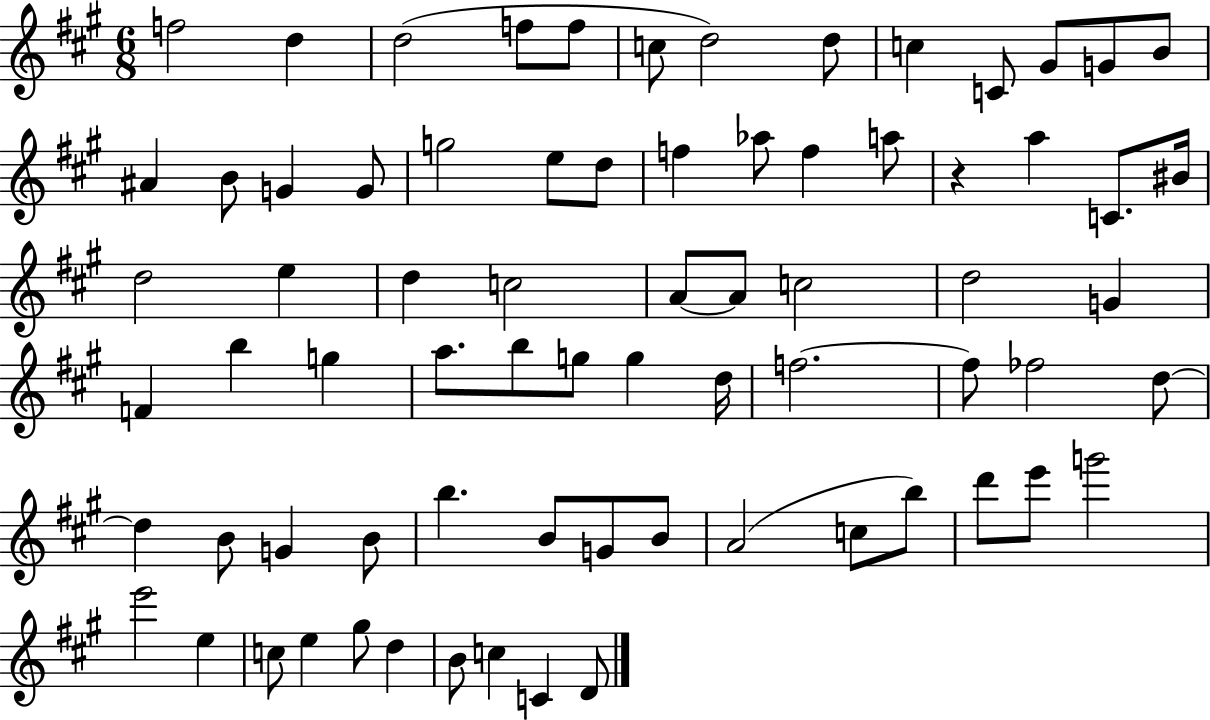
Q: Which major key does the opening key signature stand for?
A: A major